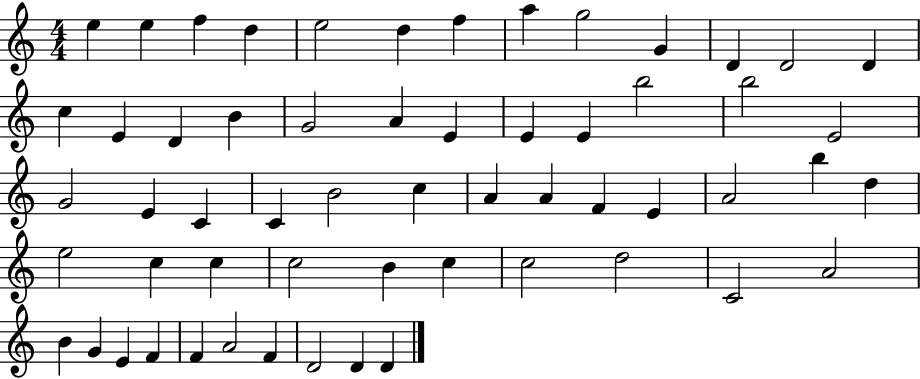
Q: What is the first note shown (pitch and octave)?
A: E5